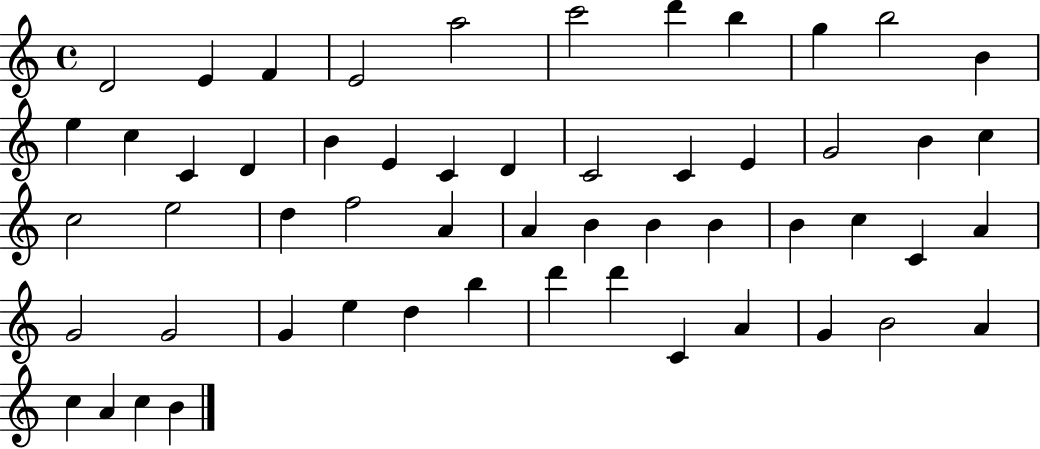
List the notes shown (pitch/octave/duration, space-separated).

D4/h E4/q F4/q E4/h A5/h C6/h D6/q B5/q G5/q B5/h B4/q E5/q C5/q C4/q D4/q B4/q E4/q C4/q D4/q C4/h C4/q E4/q G4/h B4/q C5/q C5/h E5/h D5/q F5/h A4/q A4/q B4/q B4/q B4/q B4/q C5/q C4/q A4/q G4/h G4/h G4/q E5/q D5/q B5/q D6/q D6/q C4/q A4/q G4/q B4/h A4/q C5/q A4/q C5/q B4/q